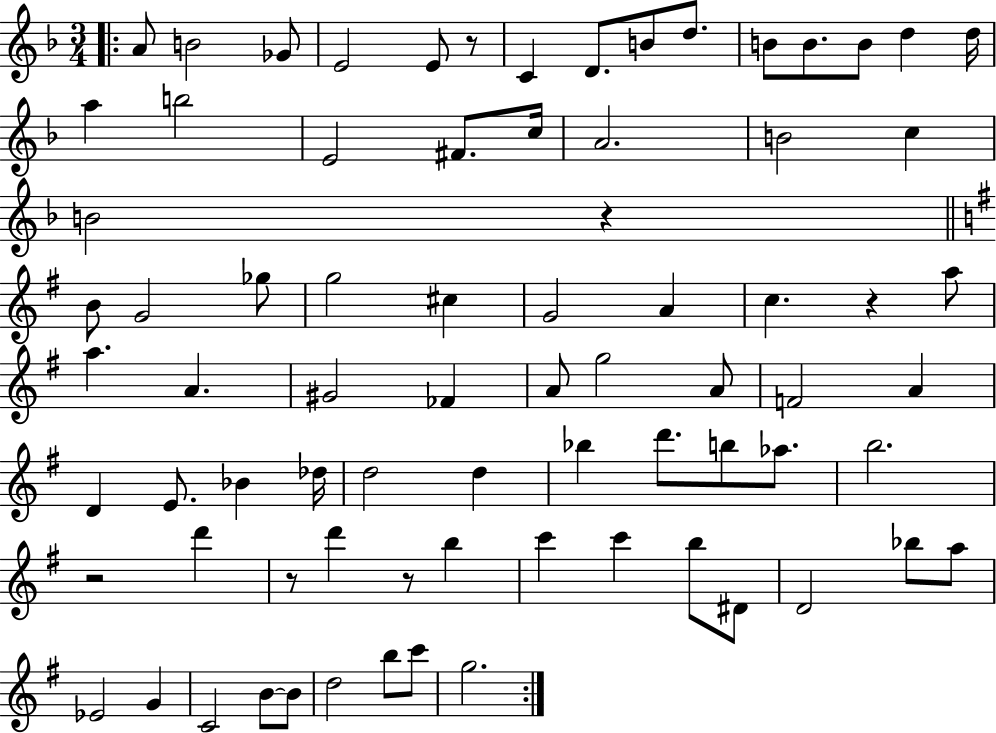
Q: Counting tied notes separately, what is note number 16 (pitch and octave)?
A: B5